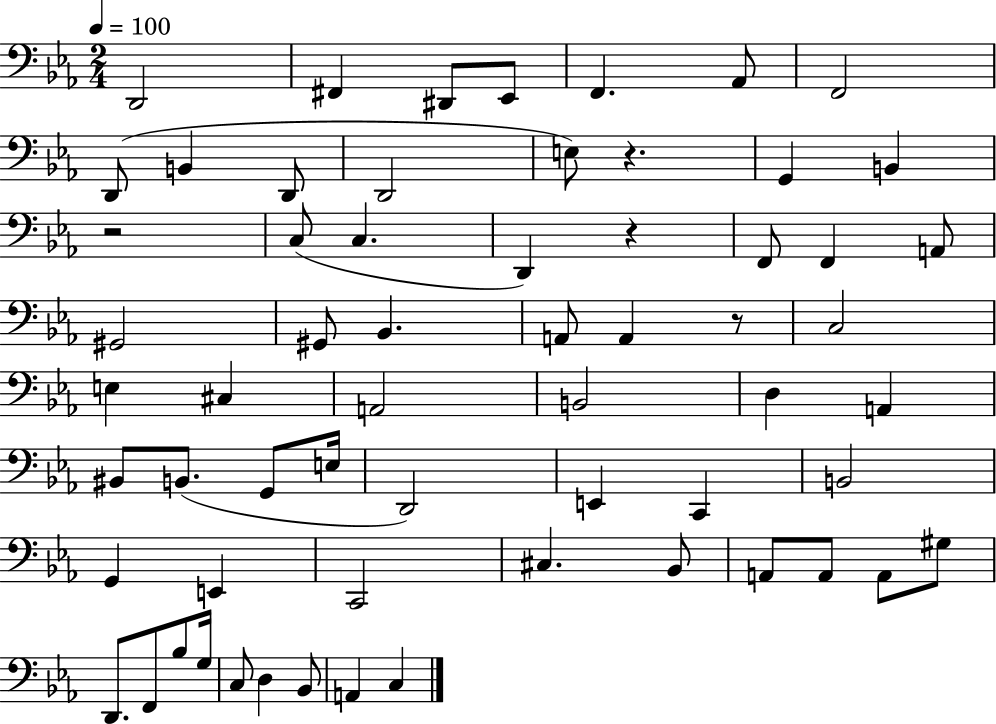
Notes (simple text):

D2/h F#2/q D#2/e Eb2/e F2/q. Ab2/e F2/h D2/e B2/q D2/e D2/h E3/e R/q. G2/q B2/q R/h C3/e C3/q. D2/q R/q F2/e F2/q A2/e G#2/h G#2/e Bb2/q. A2/e A2/q R/e C3/h E3/q C#3/q A2/h B2/h D3/q A2/q B#2/e B2/e. G2/e E3/s D2/h E2/q C2/q B2/h G2/q E2/q C2/h C#3/q. Bb2/e A2/e A2/e A2/e G#3/e D2/e. F2/e Bb3/e G3/s C3/e D3/q Bb2/e A2/q C3/q